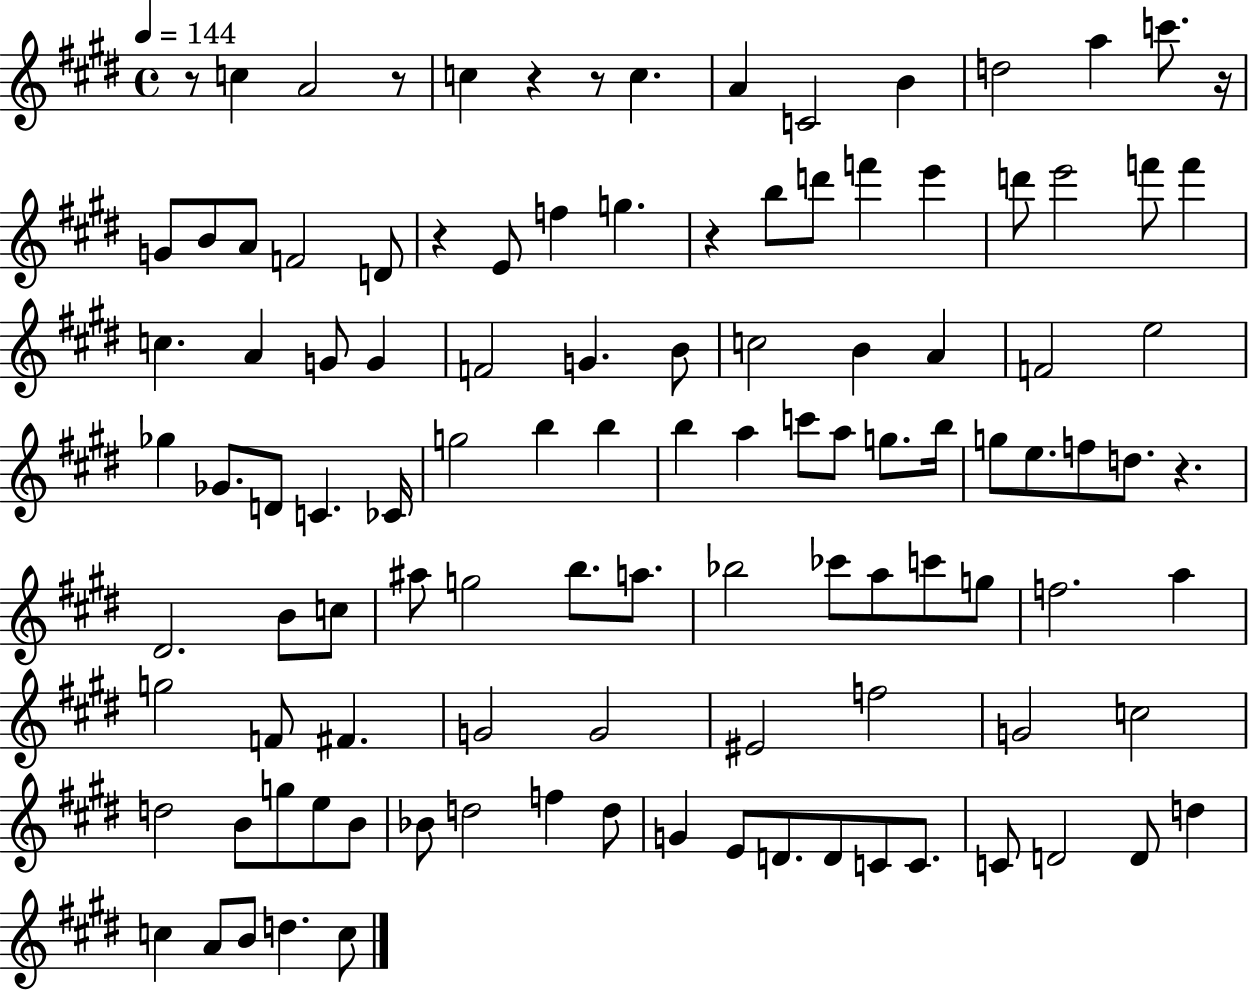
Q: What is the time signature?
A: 4/4